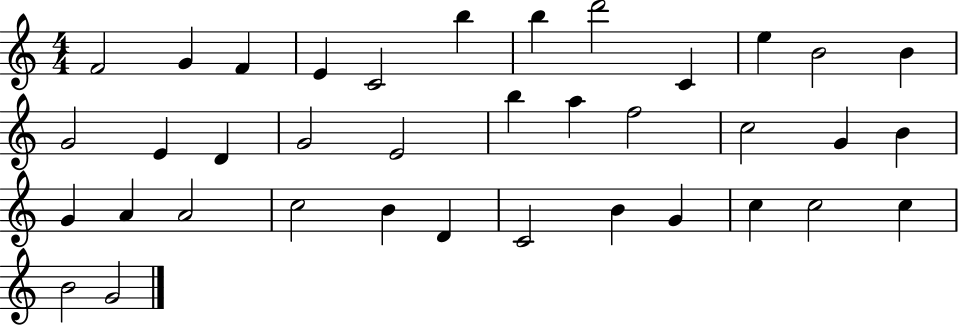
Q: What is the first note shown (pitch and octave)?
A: F4